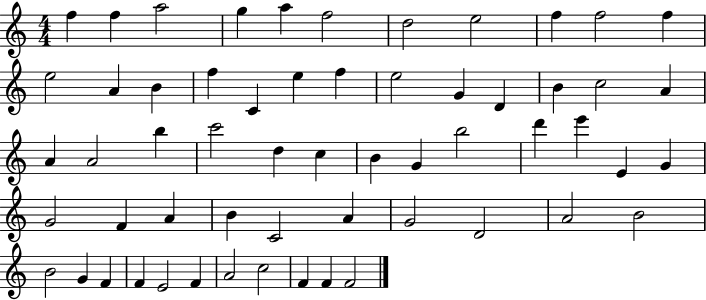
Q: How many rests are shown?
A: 0